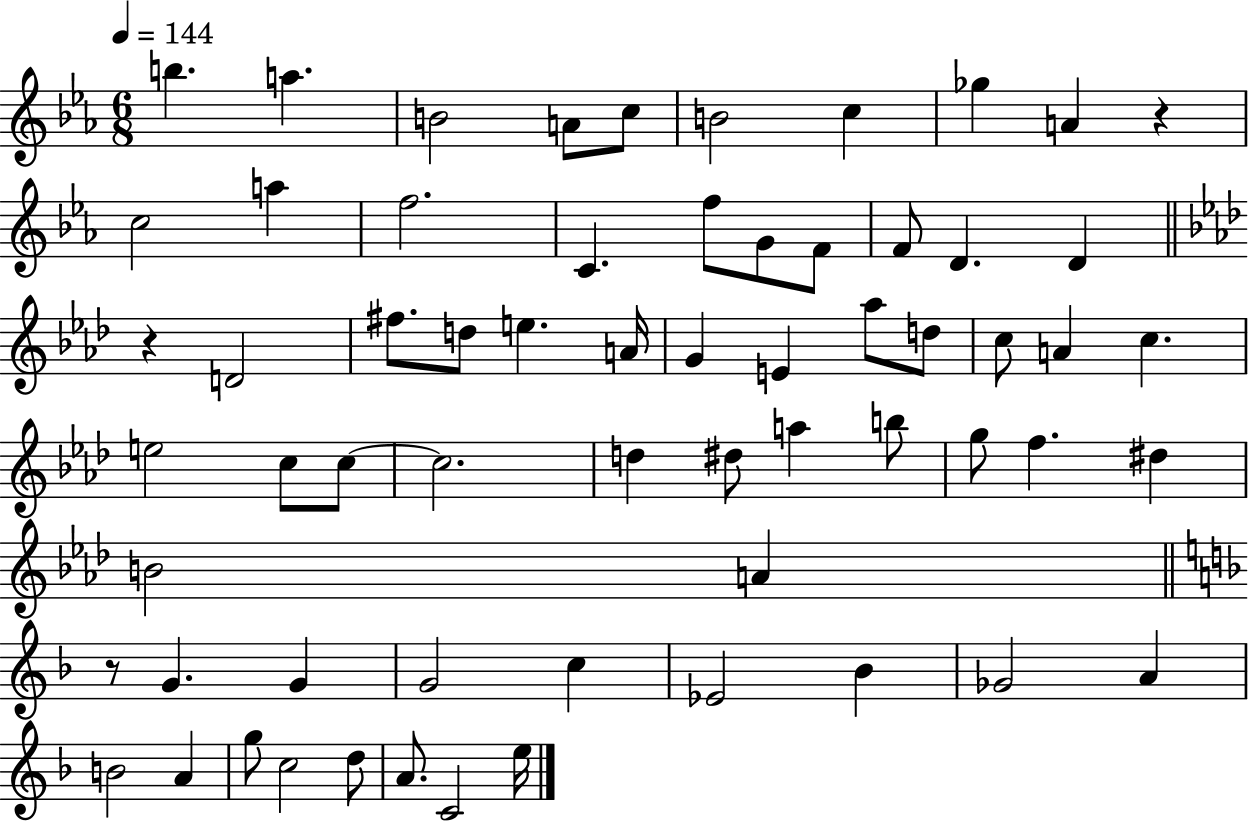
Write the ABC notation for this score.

X:1
T:
M:6/8
L:1/8
Q:1/4=144
K:Eb
=b3 =a3 | =B4 =A c | =B4 c2 | _g2 =A2 z2 |
c4 =a2 | f6 | C3 f G F | F D3 D2 ||
K:Ab
z2 =D4 | ^f3/2 =d =e3 =A/2 | G2 =E2 a =d | c =A2 c3 |
=e4 c c- | c6 | =d2 ^d =a2 =b | g f3 ^d2 |
=B4 =A2 ||
K:F
z G3 G2 | G4 c2 | _E4 B2 | _G4 A2 |
=B4 A2 | g c4 d | A3/2 C4 e/2 |]